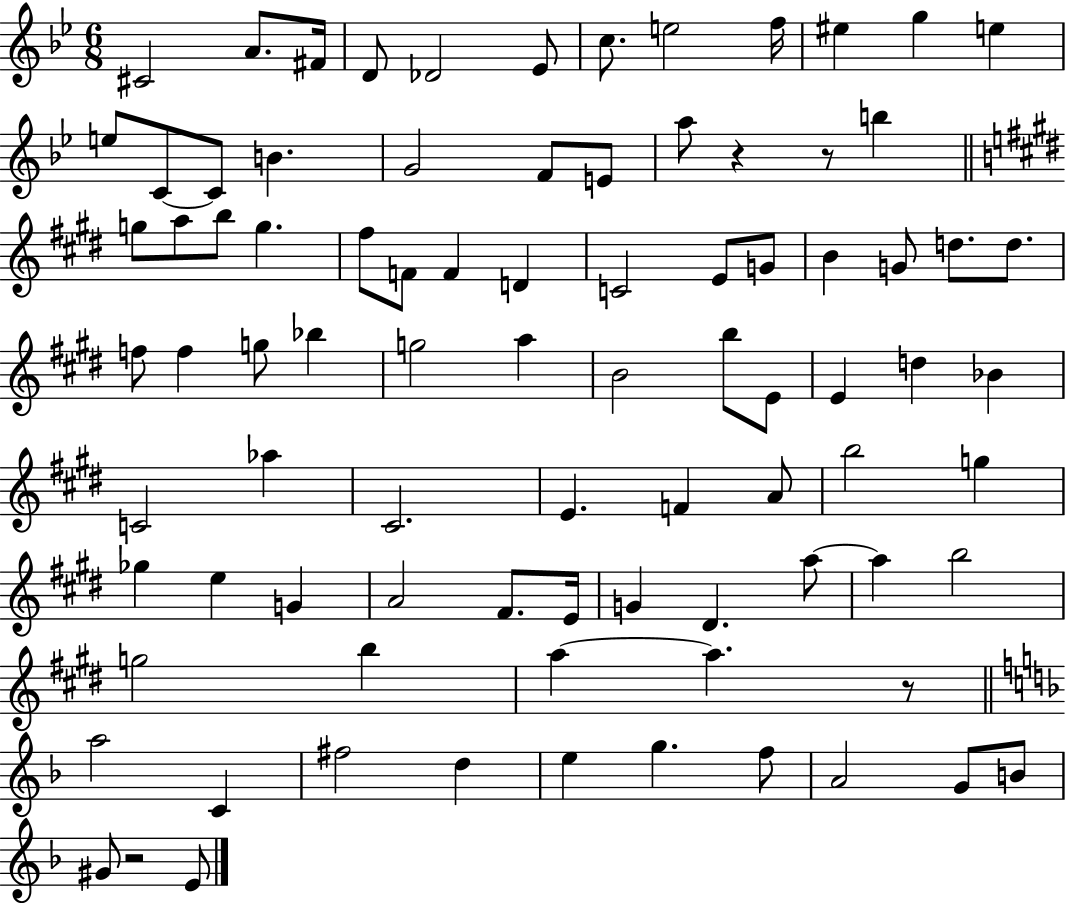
X:1
T:
M:6/8
L:1/8
K:Bb
^C4 A3/2 ^F/2 | D _D4 E | c3/2 =e4 f/2 | ^e2 g2 =e2 |
=e C- C =B3 | G4 F =E | a z2 z =b2 ||
K:E
=g a b =g3 | f =F =F2 =D2 | =C4 E =G | B2 =G =d3/2 =d3/2 |
=f =f2 =g _b2 | =g4 a2 | B4 b E | E2 =d2 _B2 |
=C4 _a2 | C6 | E3 =F2 A | b4 =g2 |
_g2 e2 =G2 | A4 F3/2 E/2 | =G2 D3 a- | a2 b4 |
=g4 b2 | a2- a3 z ||
K:F
a4 C2 | ^f4 d2 | e2 g3 f | A4 G =B |
^G z4 E |]